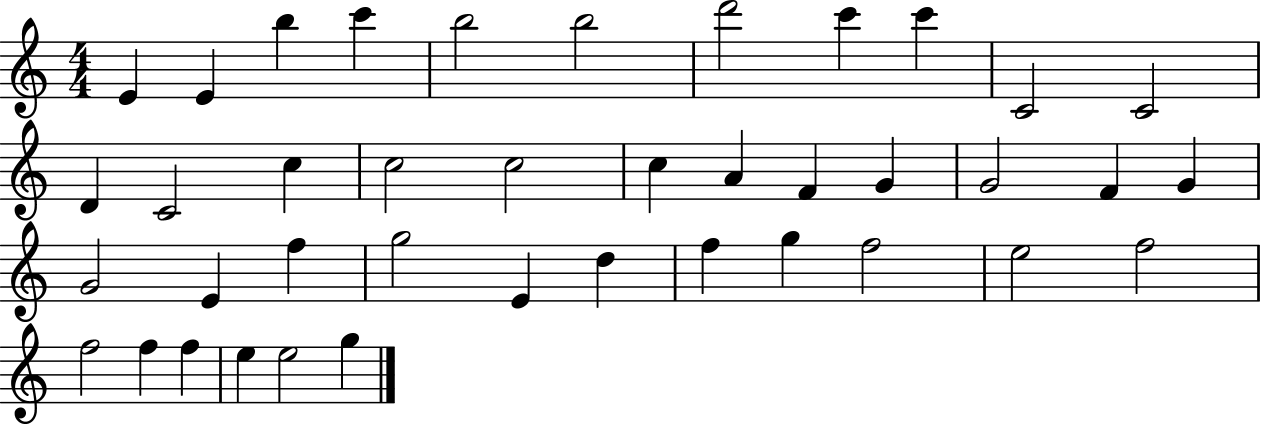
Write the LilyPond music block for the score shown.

{
  \clef treble
  \numericTimeSignature
  \time 4/4
  \key c \major
  e'4 e'4 b''4 c'''4 | b''2 b''2 | d'''2 c'''4 c'''4 | c'2 c'2 | \break d'4 c'2 c''4 | c''2 c''2 | c''4 a'4 f'4 g'4 | g'2 f'4 g'4 | \break g'2 e'4 f''4 | g''2 e'4 d''4 | f''4 g''4 f''2 | e''2 f''2 | \break f''2 f''4 f''4 | e''4 e''2 g''4 | \bar "|."
}